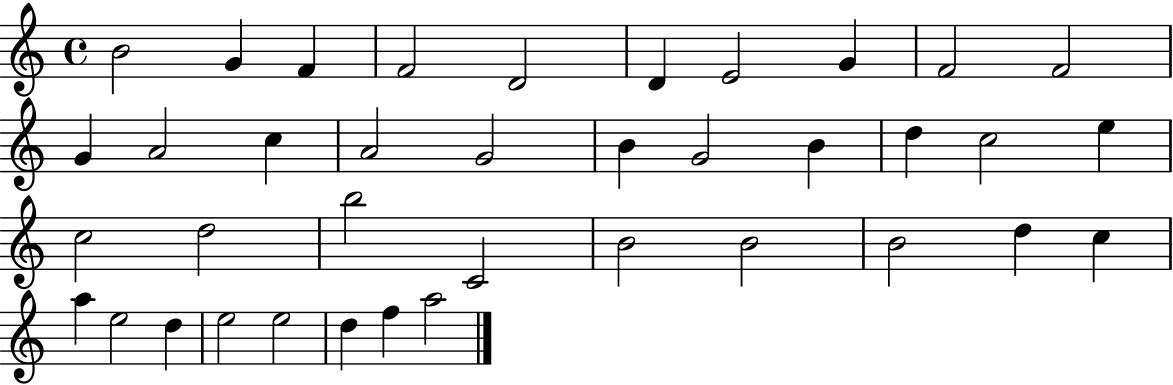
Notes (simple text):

B4/h G4/q F4/q F4/h D4/h D4/q E4/h G4/q F4/h F4/h G4/q A4/h C5/q A4/h G4/h B4/q G4/h B4/q D5/q C5/h E5/q C5/h D5/h B5/h C4/h B4/h B4/h B4/h D5/q C5/q A5/q E5/h D5/q E5/h E5/h D5/q F5/q A5/h